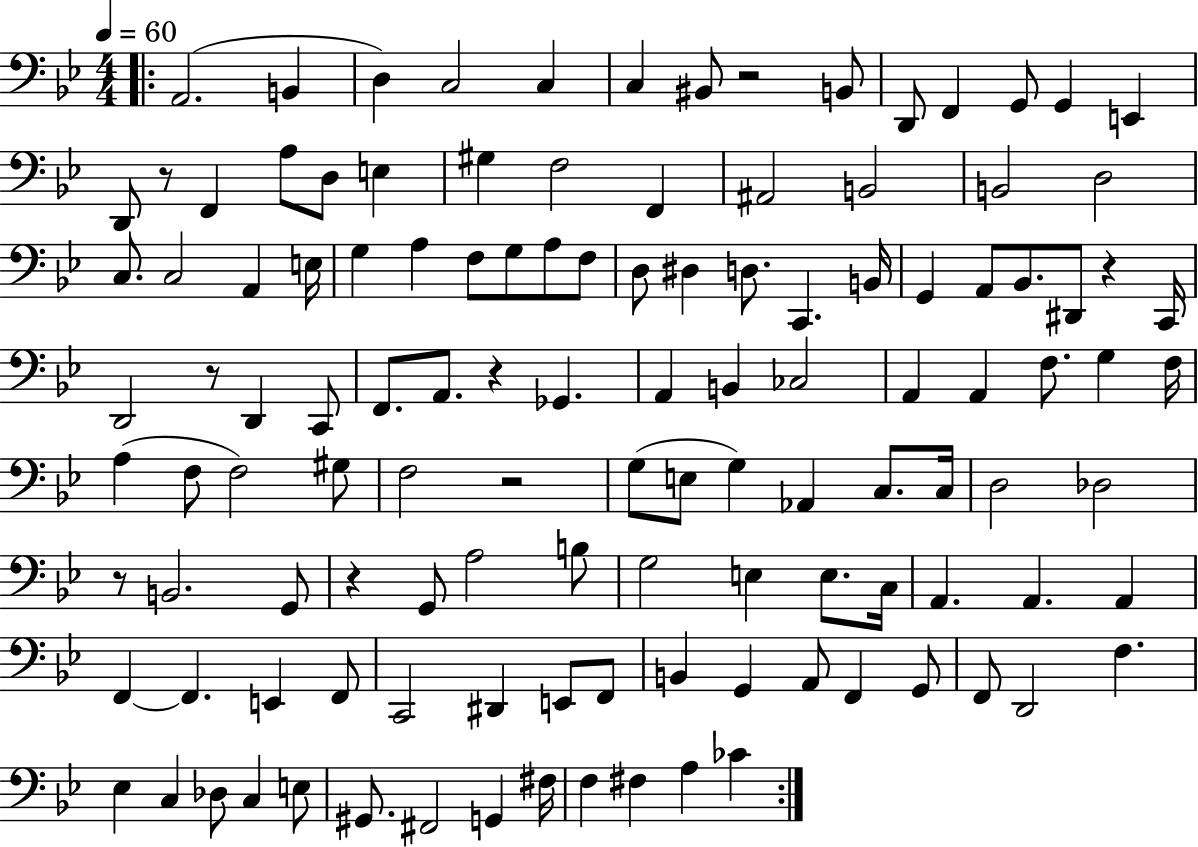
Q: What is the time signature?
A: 4/4